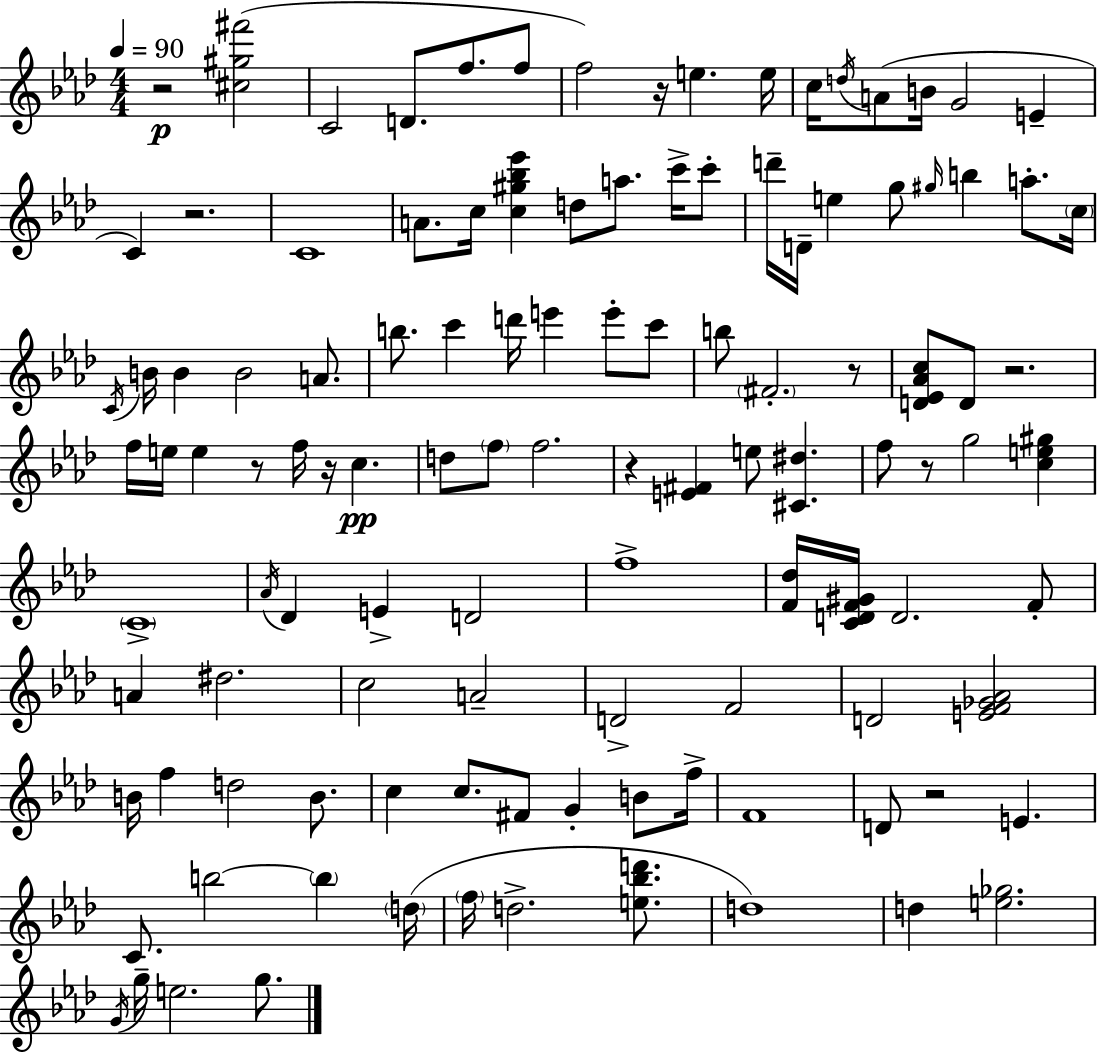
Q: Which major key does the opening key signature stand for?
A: Ab major